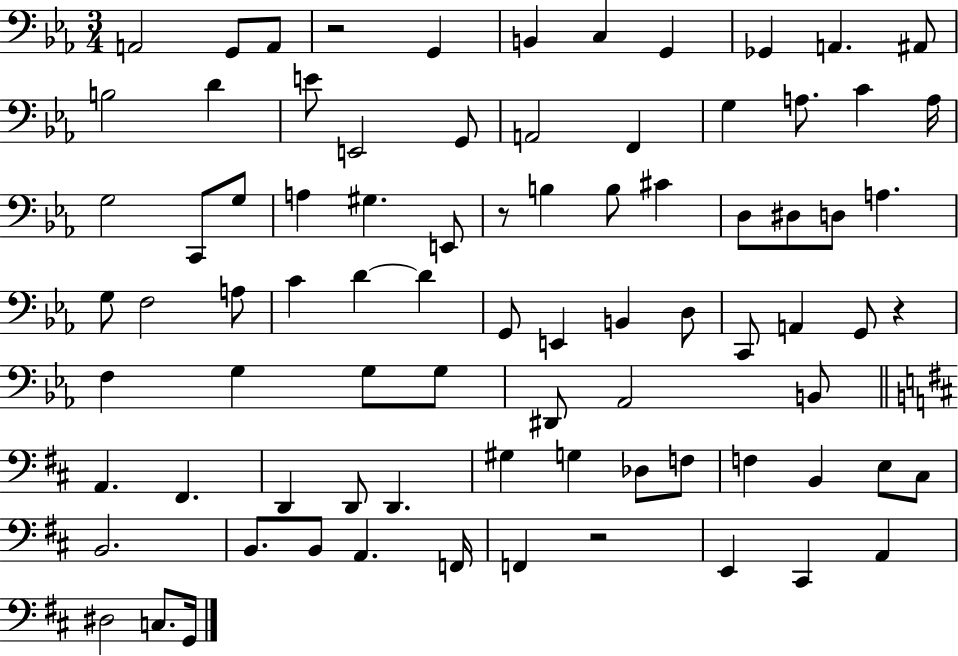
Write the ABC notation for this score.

X:1
T:
M:3/4
L:1/8
K:Eb clef=bass
=A,,4 G,, =A,, | z4 G,,2 | =B,,2 C,2 G,,2 | _G,,2 =A,,3 ^A,, |
=B,4 D2 | =E =E,,4 G,, | =A,,4 F,,2 | G,2 =A,3/2 C2 =A,/2 |
G,4 C,, G, | =A,2 ^G,3 =E,, | z =B,2 =B, ^C2 | D, ^D, =D, =A,3 |
G, F,4 =A, | C2 D2- D2 | G,, =E,,2 =B,,2 D, | C,, =A,,2 G,, z2 |
F,2 G,2 G, G, | ^D,, A,,4 =B,, ||
K:D clef=bass
A,,3 F,,3 | D,,2 D,, D,,3 | ^G,2 =G,2 _D, =F, | =F,2 B,,2 E, C, |
B,,6 | B,,3/2 B,, A,,3 =F,,/2 | =F,,2 z4 | E,,2 C,,2 A,,2 |
^D,4 =C,3/2 G,,/2 |]